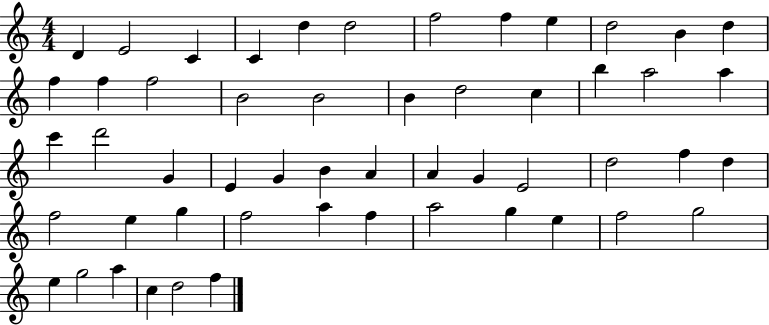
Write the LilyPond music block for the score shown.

{
  \clef treble
  \numericTimeSignature
  \time 4/4
  \key c \major
  d'4 e'2 c'4 | c'4 d''4 d''2 | f''2 f''4 e''4 | d''2 b'4 d''4 | \break f''4 f''4 f''2 | b'2 b'2 | b'4 d''2 c''4 | b''4 a''2 a''4 | \break c'''4 d'''2 g'4 | e'4 g'4 b'4 a'4 | a'4 g'4 e'2 | d''2 f''4 d''4 | \break f''2 e''4 g''4 | f''2 a''4 f''4 | a''2 g''4 e''4 | f''2 g''2 | \break e''4 g''2 a''4 | c''4 d''2 f''4 | \bar "|."
}